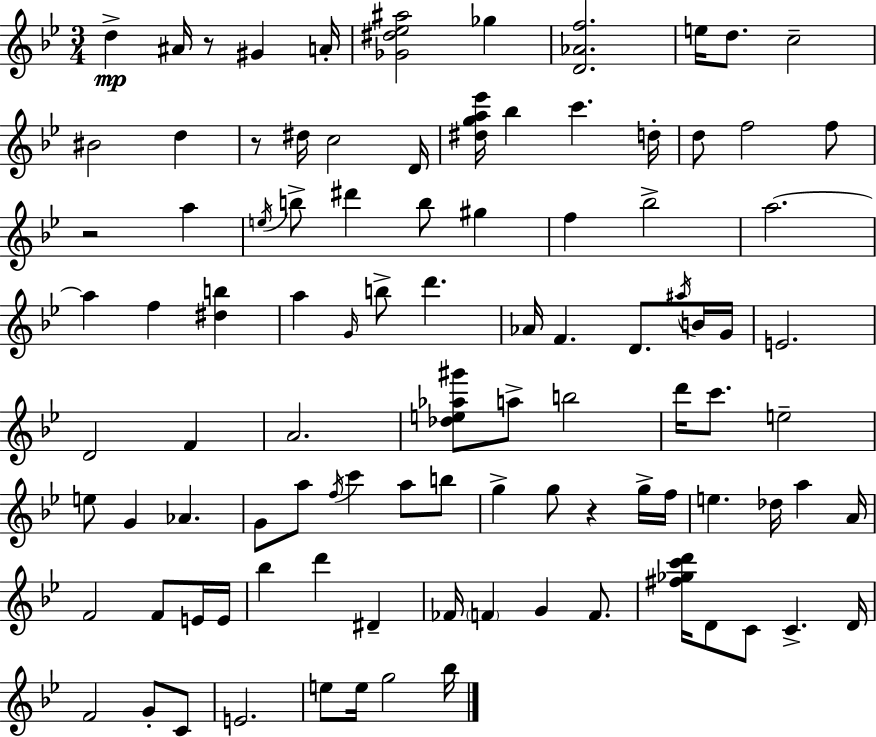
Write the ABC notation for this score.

X:1
T:
M:3/4
L:1/8
K:Bb
!mp!!accent!d2 ^A/2 z ^G2 .=A/2 | [_G^de^a]4 _g2 | [D_Af]6 | =e/2 d3/2 !tenuto!c4 |
^B4 d2 | z ^d/2 c4 =D/2 | [^dgae']/2 b2 c'3 .=d/2 | d f4 f |
z4 a2 | {/=e/2} !accent!=b ^d'2 =b ^g2 | f2 !accent!b4 | a6- |
a2 f2 [^d=b]2 | a2 {G/2} !accent!=b d'3 | _A/2 F3 D3/2 {/^a/2} =B/2 G/2 | =E6 |
D4 F2 | A6 | [_d=e_a^g'] !accent!=a =b4 | d'/2 c'3/2 !tenuto!=e4 |
=e G2 _A3 | G a {/f/2} c'2 a =b | !accent!g2 g z2 !accent!g/2 f/2 | =e3 _d/2 a2 A/2 |
F4 F =E/2 =E/2 | b2 d'2 !tenuto!^D2 | _F/2 =F2 G2 =F3/2 | [^f_gc'd']/2 D C !accent!C3 D/2 |
F4 .G C | =E6 | =e =e/2 g4 b/2 |]